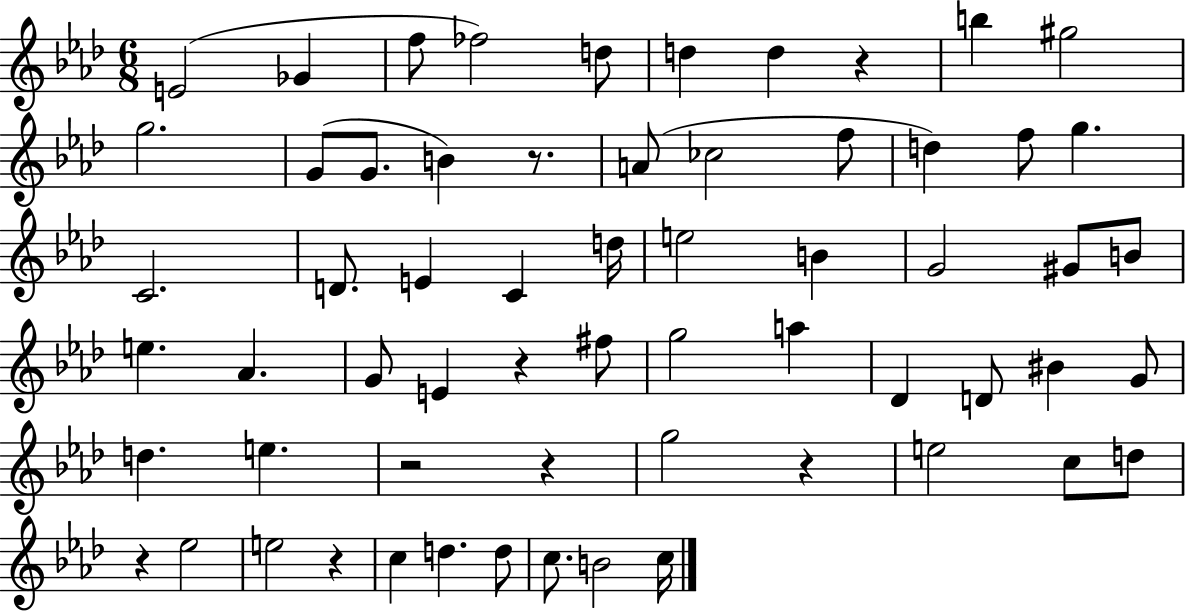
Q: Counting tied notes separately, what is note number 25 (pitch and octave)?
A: E5